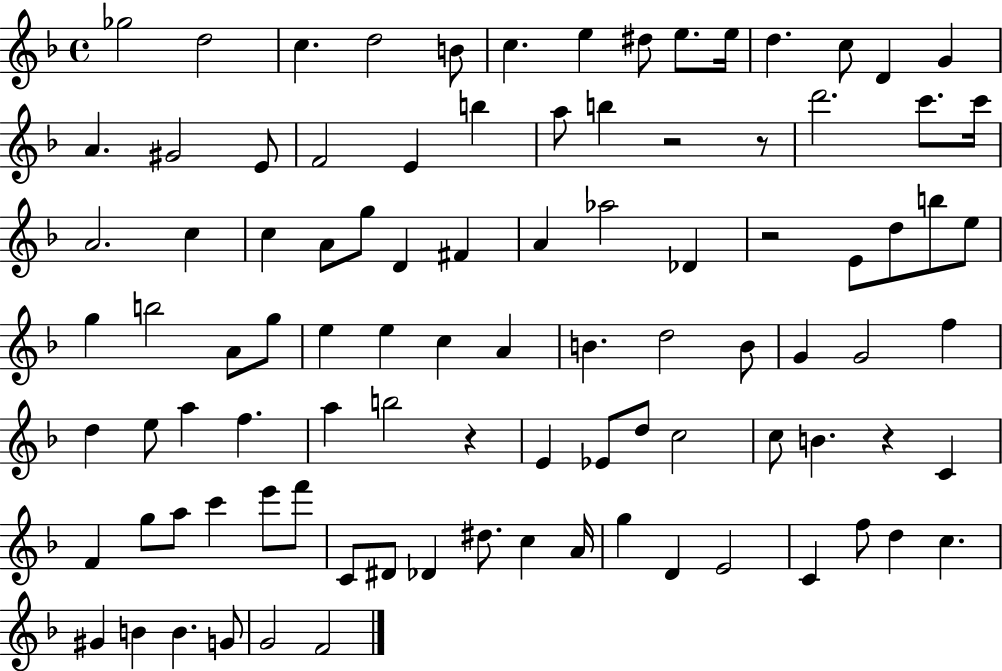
{
  \clef treble
  \time 4/4
  \defaultTimeSignature
  \key f \major
  ges''2 d''2 | c''4. d''2 b'8 | c''4. e''4 dis''8 e''8. e''16 | d''4. c''8 d'4 g'4 | \break a'4. gis'2 e'8 | f'2 e'4 b''4 | a''8 b''4 r2 r8 | d'''2. c'''8. c'''16 | \break a'2. c''4 | c''4 a'8 g''8 d'4 fis'4 | a'4 aes''2 des'4 | r2 e'8 d''8 b''8 e''8 | \break g''4 b''2 a'8 g''8 | e''4 e''4 c''4 a'4 | b'4. d''2 b'8 | g'4 g'2 f''4 | \break d''4 e''8 a''4 f''4. | a''4 b''2 r4 | e'4 ees'8 d''8 c''2 | c''8 b'4. r4 c'4 | \break f'4 g''8 a''8 c'''4 e'''8 f'''8 | c'8 dis'8 des'4 dis''8. c''4 a'16 | g''4 d'4 e'2 | c'4 f''8 d''4 c''4. | \break gis'4 b'4 b'4. g'8 | g'2 f'2 | \bar "|."
}